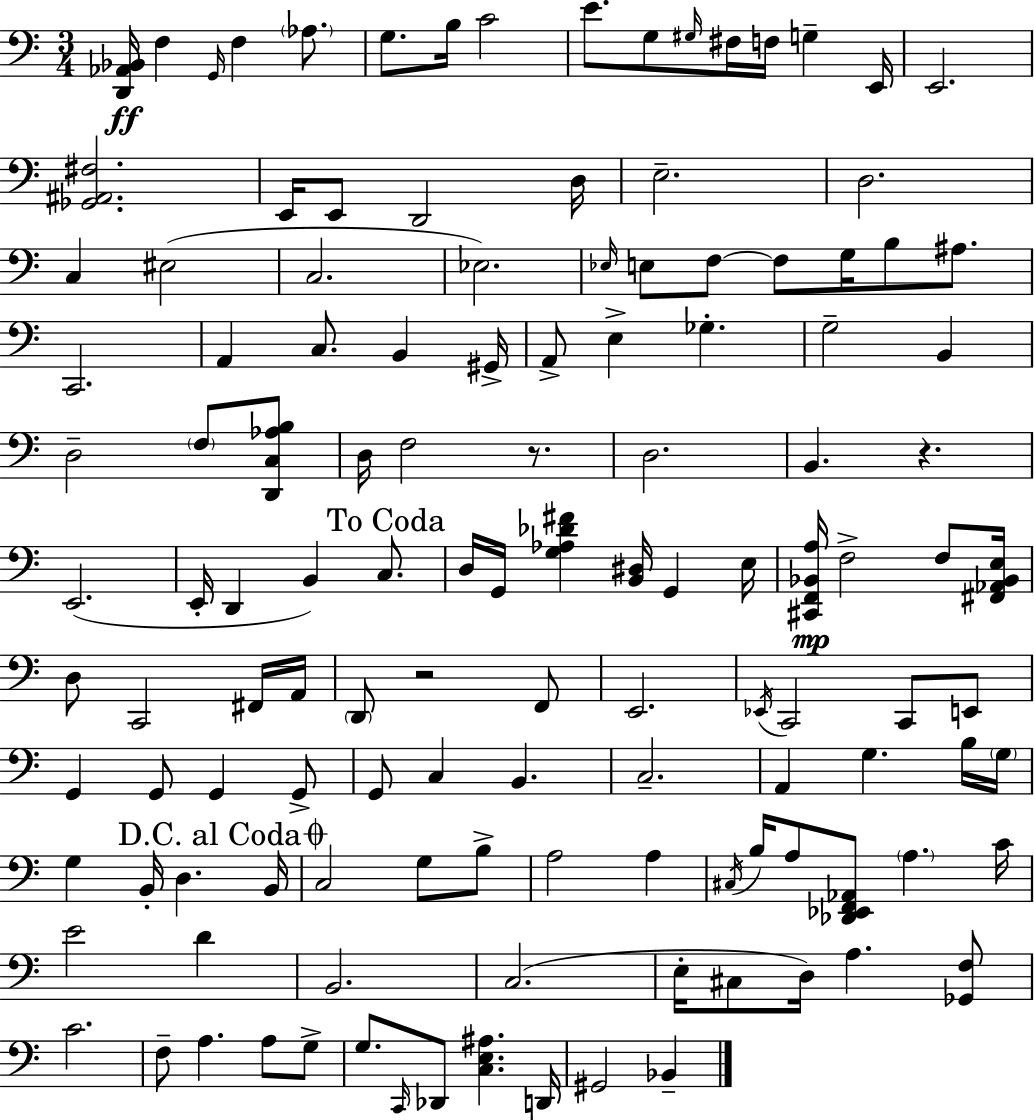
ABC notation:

X:1
T:
M:3/4
L:1/8
K:Am clef=bass
!ff![D,,_A,,_B,,]/2 F,2 {G,,/2} F,2 _A,3/2 | G,3/2 B,/2 C4 | E3/2 G, {^G,/2} ^F,/2 =F,/2 !tenuto!=G,2 E,,/2 | E,,6 |
[_G,,^A,,^F,]6 | E,,/2 E,, D,,4 D,/2 | !tenuto!E,6 | D,6 |
C,2 (^E,4 | C,6 | _E,6) | {_E,/2} =E, F,- F, G,/2 B, ^A,3/2 |
C,,6 | A,,2 C,3/2 B,,2 !accent!^G,,/2 | !accent!A,, !accent!E,2 ._G,3 | !tenuto!G,4 B,,2 |
!tenuto!D,4 F, [D,,C,_A,B,] | D,/2 F,4 z3/2 | D,6 | B,,3 z3 |
(E,,6 | .E,,/2 D,,2 B,,2) C,3/2 "^To Coda"| D,/2 G,,/2 [G,_A,_D^F]2 [B,,^D,]/2 G,,2 E,/2 | !mp![^C,,F,,_B,,A,]/2 !accent!F,4 F, [^F,,_A,,_B,,E,]/2 |
D, C,,4 ^F,,/2 A,,/2 | D,, z4 F,, | E,,6 | {/_E,,/2} C,,4 C,, =E,, |
G,,2 G,, G,,2 !accent!G,, | G,, C,2 B,,3 | !tenuto!C,6 | A,,2 G,3 B,/2 G,/2 |
G,2 .B,,/2 D,3 B,,/2 "^D.C. al Coda"| !coda!C,4 G, !accent!B, | A,4 A,2 | {/^C,/2} B,/2 A, [_D,,_E,,F,,_A,,] =A,3 =C/2 |
E4 D2 | B,,6 | (C,6 | .E,/2 ^C, D,/2) A,3 [_G,,F,] |
C6 | !tenuto!F, A,3 A, !accent!G, | G,3/2 {C,,/2} _D,, [C,E,^A,]3 =D,,/2 | ^G,,4 !tenuto!_B,,2 |]